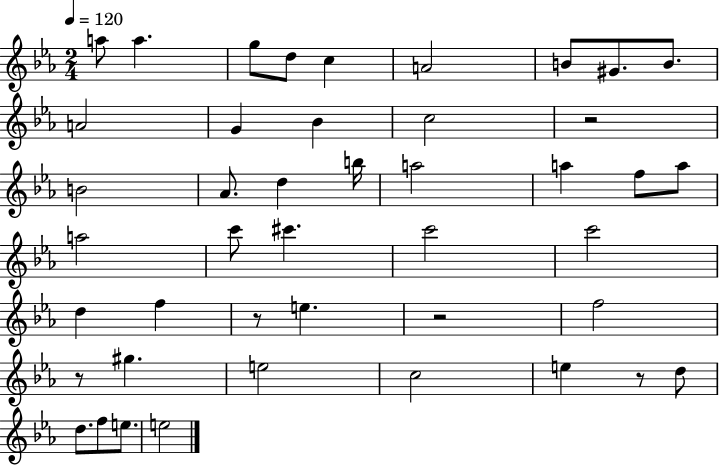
{
  \clef treble
  \numericTimeSignature
  \time 2/4
  \key ees \major
  \tempo 4 = 120
  a''8 a''4. | g''8 d''8 c''4 | a'2 | b'8 gis'8. b'8. | \break a'2 | g'4 bes'4 | c''2 | r2 | \break b'2 | aes'8. d''4 b''16 | a''2 | a''4 f''8 a''8 | \break a''2 | c'''8 cis'''4. | c'''2 | c'''2 | \break d''4 f''4 | r8 e''4. | r2 | f''2 | \break r8 gis''4. | e''2 | c''2 | e''4 r8 d''8 | \break d''8. f''8 e''8. | e''2 | \bar "|."
}